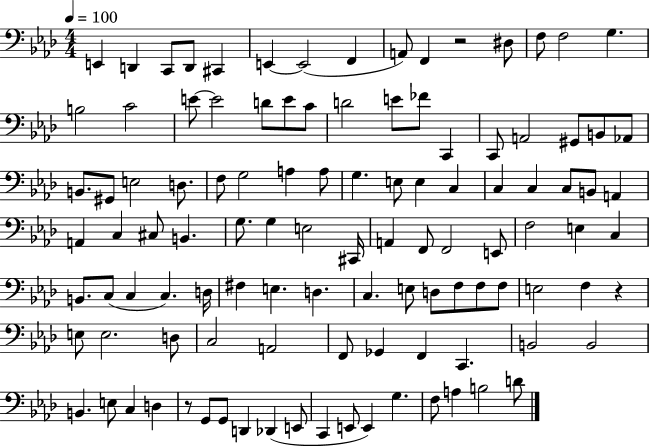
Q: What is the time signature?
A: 4/4